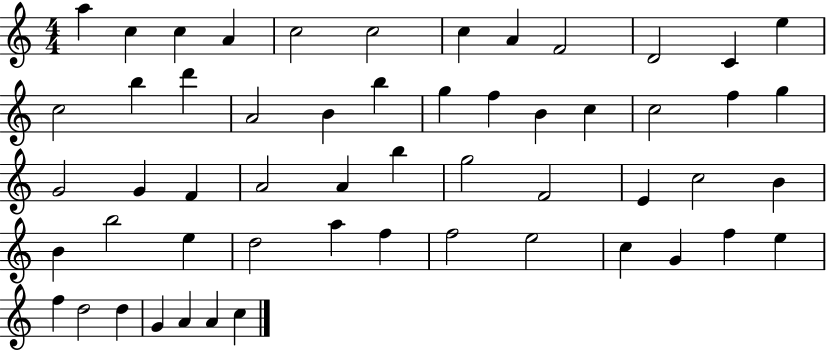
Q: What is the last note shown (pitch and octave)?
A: C5